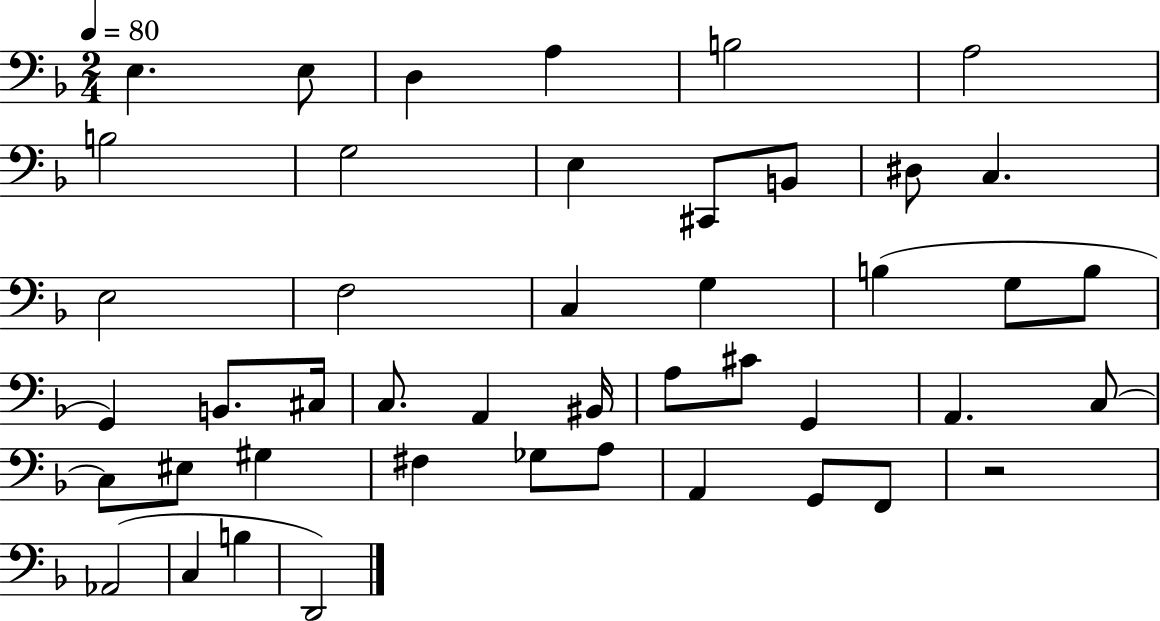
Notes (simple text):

E3/q. E3/e D3/q A3/q B3/h A3/h B3/h G3/h E3/q C#2/e B2/e D#3/e C3/q. E3/h F3/h C3/q G3/q B3/q G3/e B3/e G2/q B2/e. C#3/s C3/e. A2/q B#2/s A3/e C#4/e G2/q A2/q. C3/e C3/e E#3/e G#3/q F#3/q Gb3/e A3/e A2/q G2/e F2/e R/h Ab2/h C3/q B3/q D2/h